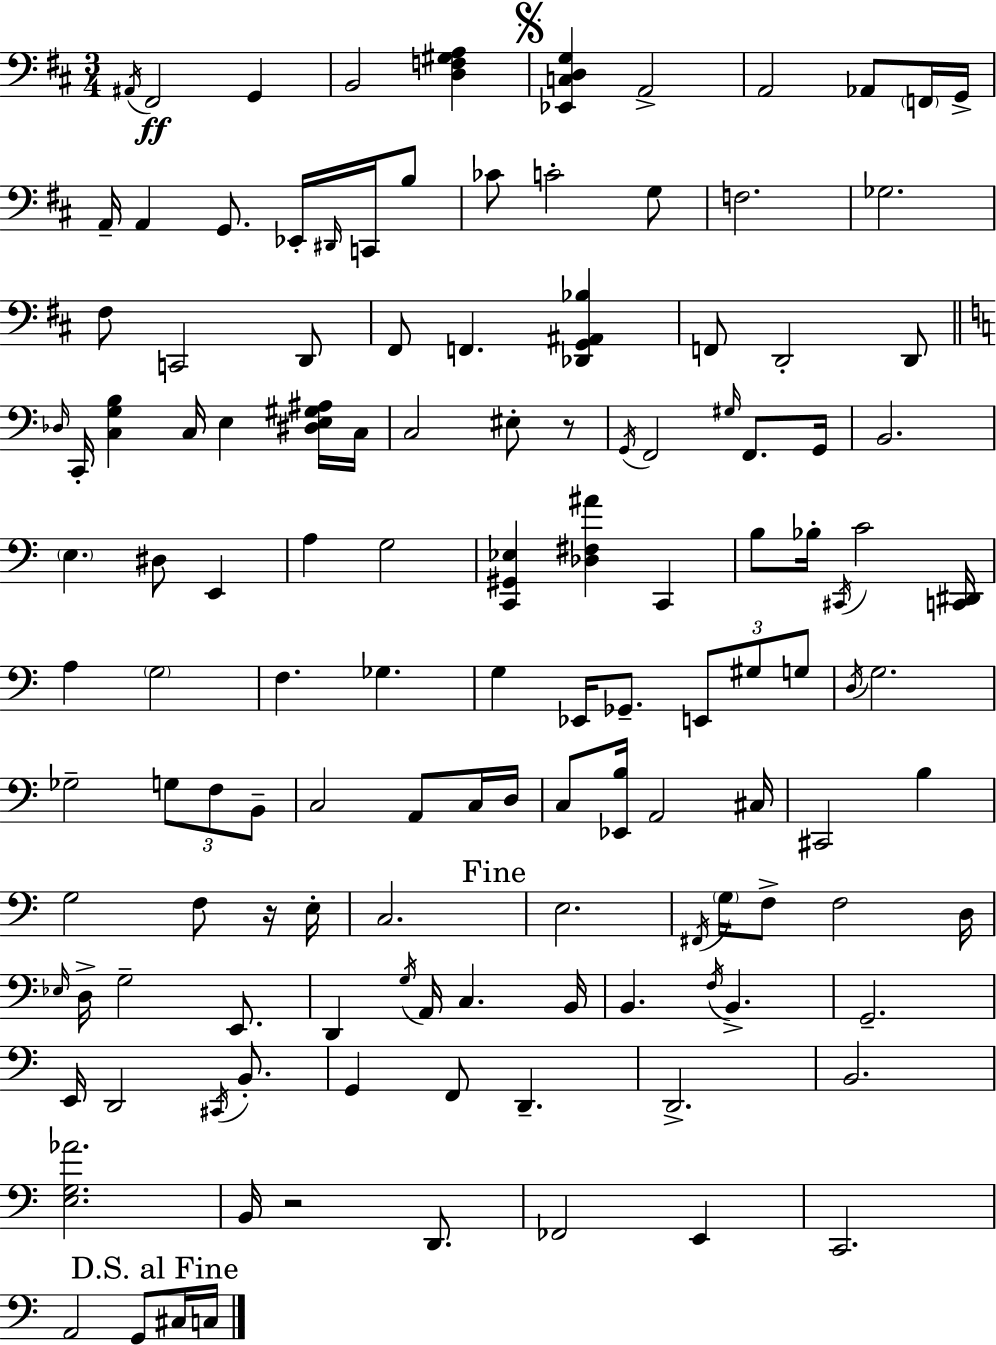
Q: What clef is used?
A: bass